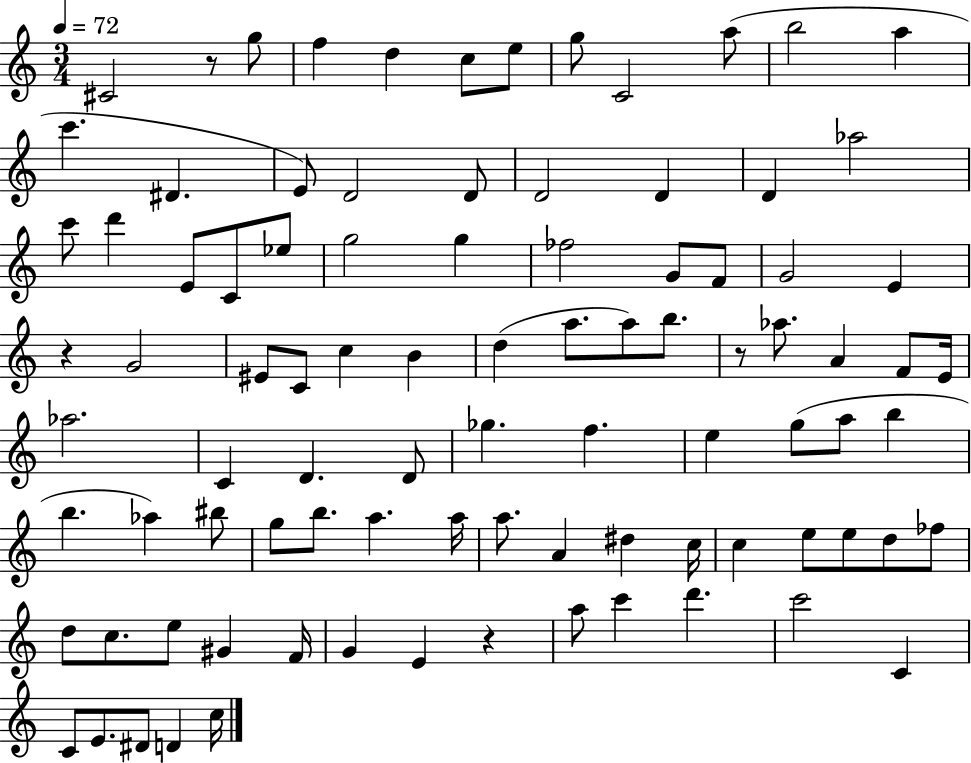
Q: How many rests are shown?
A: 4